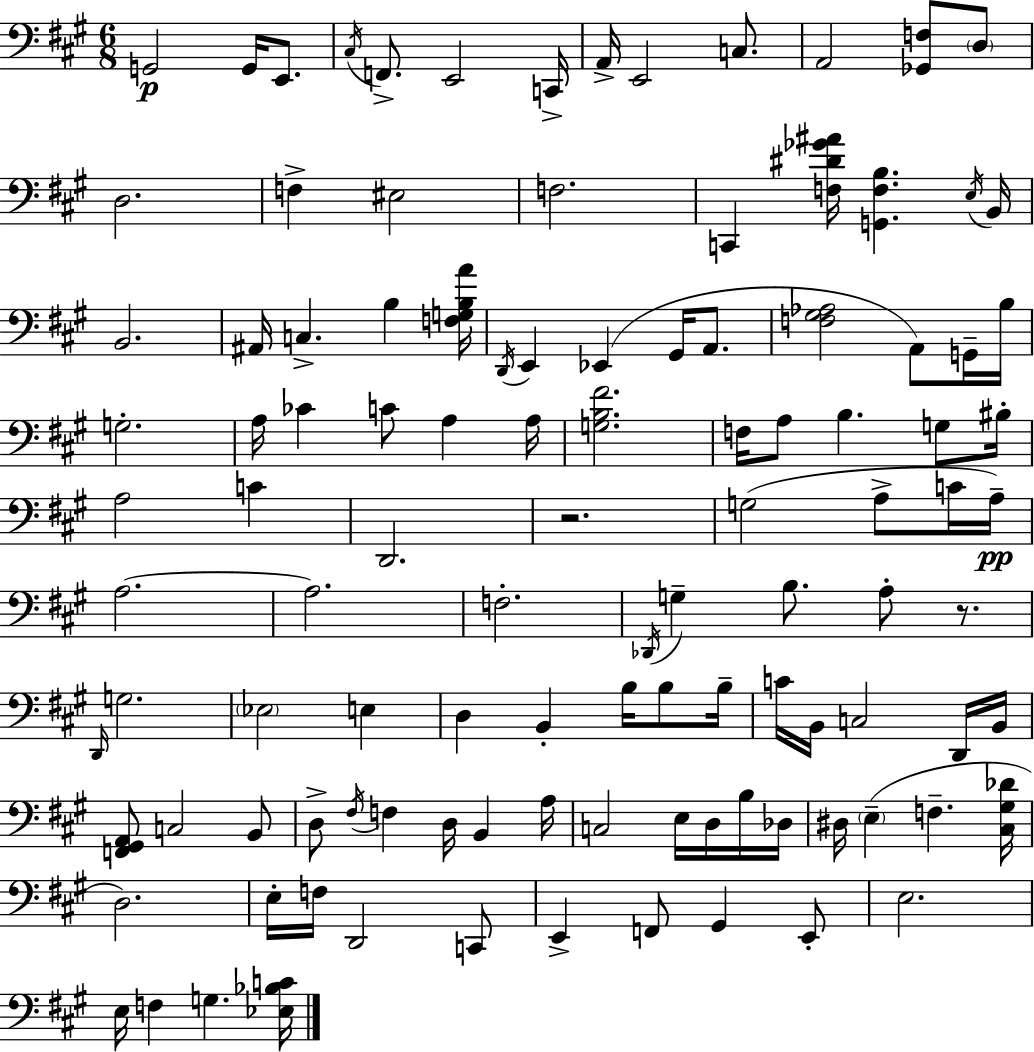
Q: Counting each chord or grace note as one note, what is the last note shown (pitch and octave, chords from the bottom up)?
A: [Eb3,Bb3,C4]